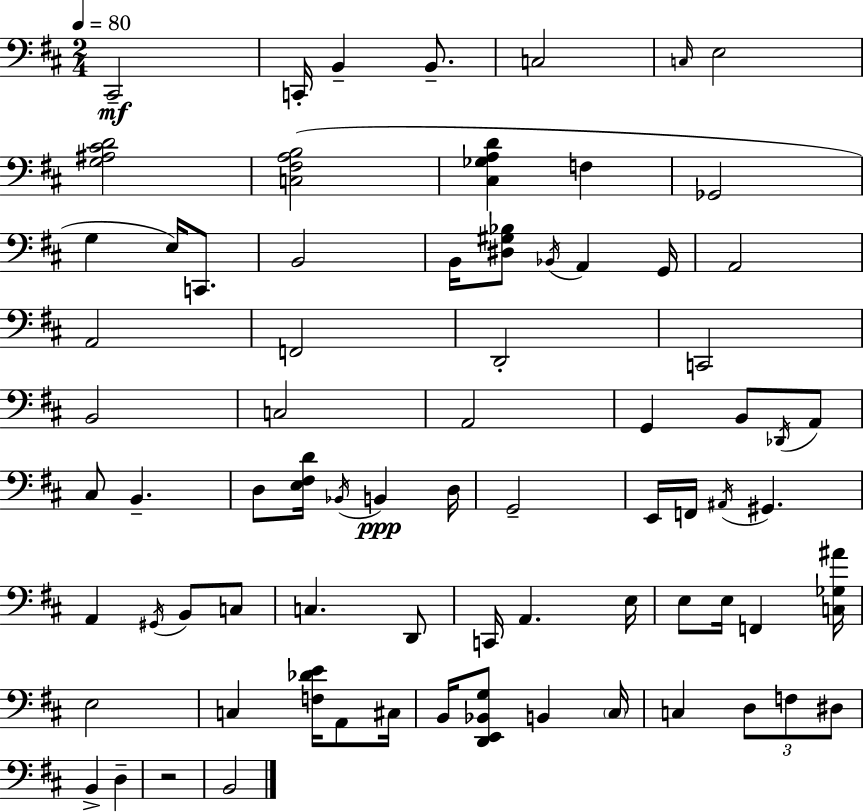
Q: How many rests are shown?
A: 1